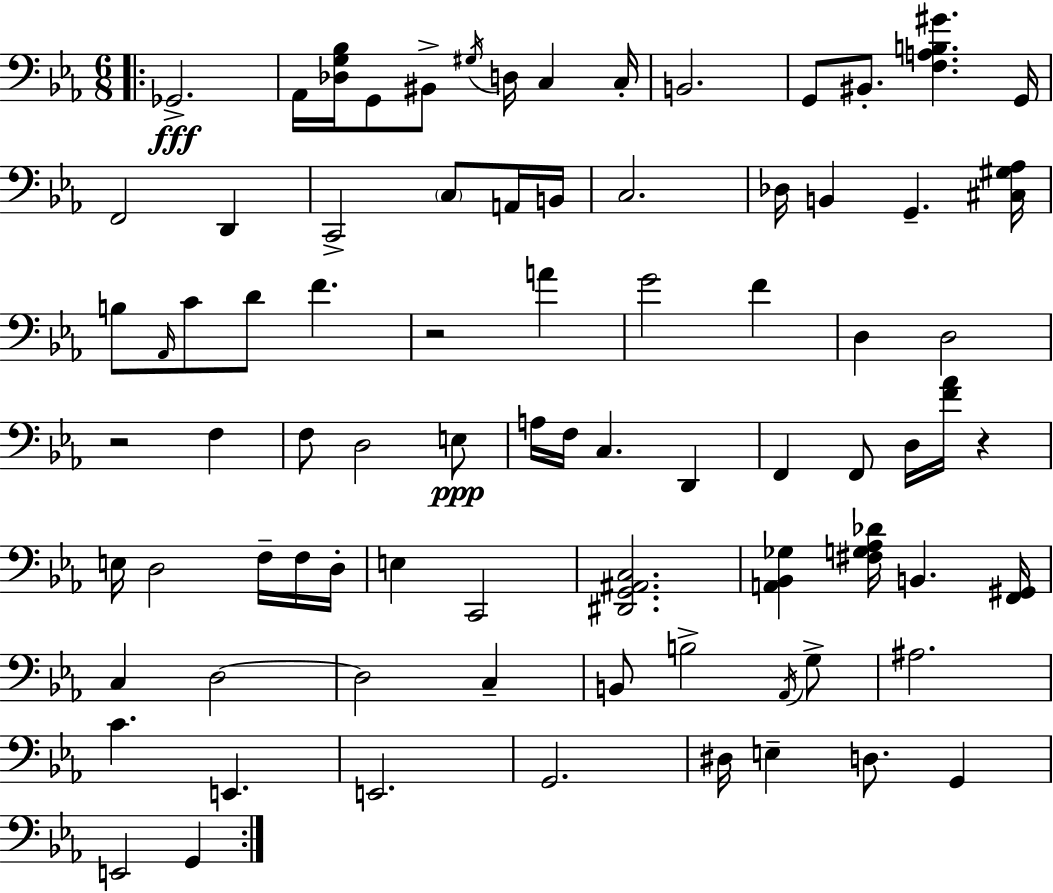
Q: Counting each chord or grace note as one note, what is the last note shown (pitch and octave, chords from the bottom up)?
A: G2